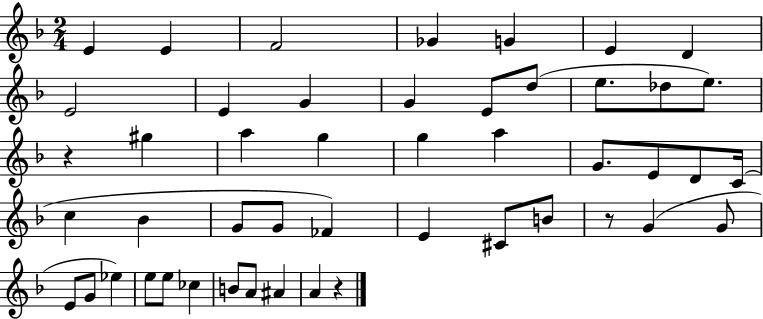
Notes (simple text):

E4/q E4/q F4/h Gb4/q G4/q E4/q D4/q E4/h E4/q G4/q G4/q E4/e D5/e E5/e. Db5/e E5/e. R/q G#5/q A5/q G5/q G5/q A5/q G4/e. E4/e D4/e C4/s C5/q Bb4/q G4/e G4/e Fb4/q E4/q C#4/e B4/e R/e G4/q G4/e E4/e G4/e Eb5/q E5/e E5/e Cb5/q B4/e A4/e A#4/q A4/q R/q